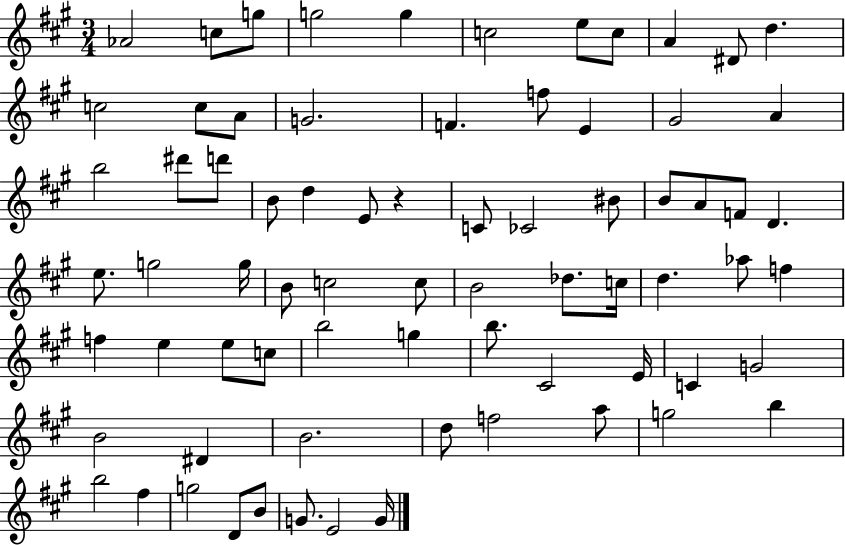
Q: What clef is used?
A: treble